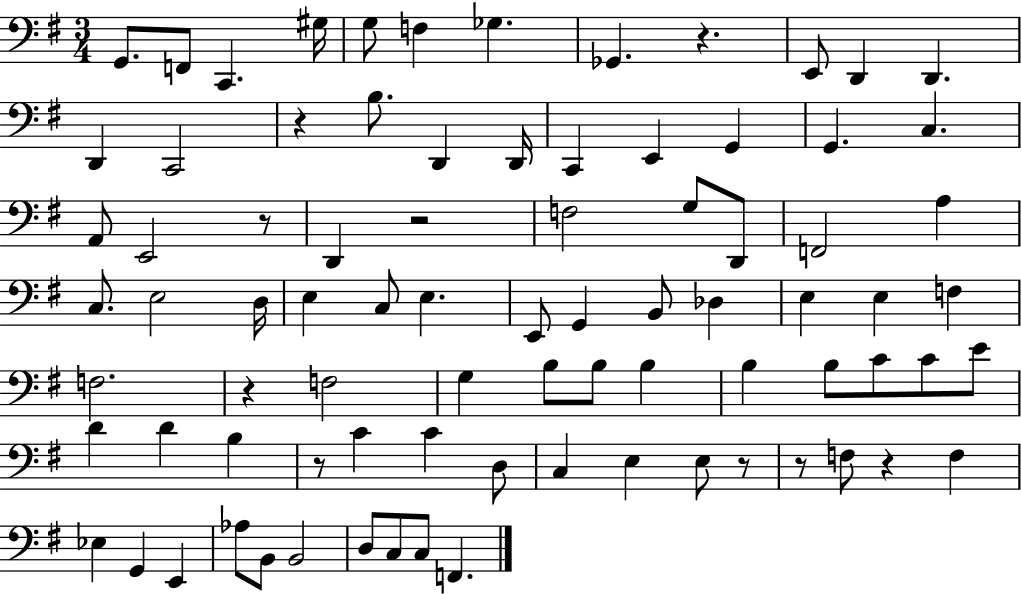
G2/e. F2/e C2/q. G#3/s G3/e F3/q Gb3/q. Gb2/q. R/q. E2/e D2/q D2/q. D2/q C2/h R/q B3/e. D2/q D2/s C2/q E2/q G2/q G2/q. C3/q. A2/e E2/h R/e D2/q R/h F3/h G3/e D2/e F2/h A3/q C3/e. E3/h D3/s E3/q C3/e E3/q. E2/e G2/q B2/e Db3/q E3/q E3/q F3/q F3/h. R/q F3/h G3/q B3/e B3/e B3/q B3/q B3/e C4/e C4/e E4/e D4/q D4/q B3/q R/e C4/q C4/q D3/e C3/q E3/q E3/e R/e R/e F3/e R/q F3/q Eb3/q G2/q E2/q Ab3/e B2/e B2/h D3/e C3/e C3/e F2/q.